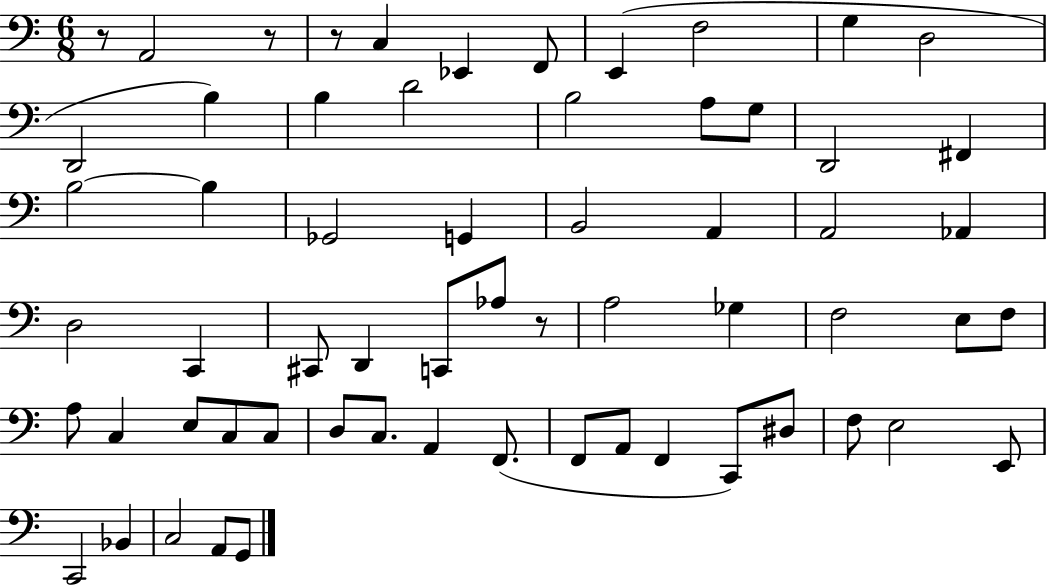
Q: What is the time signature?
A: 6/8